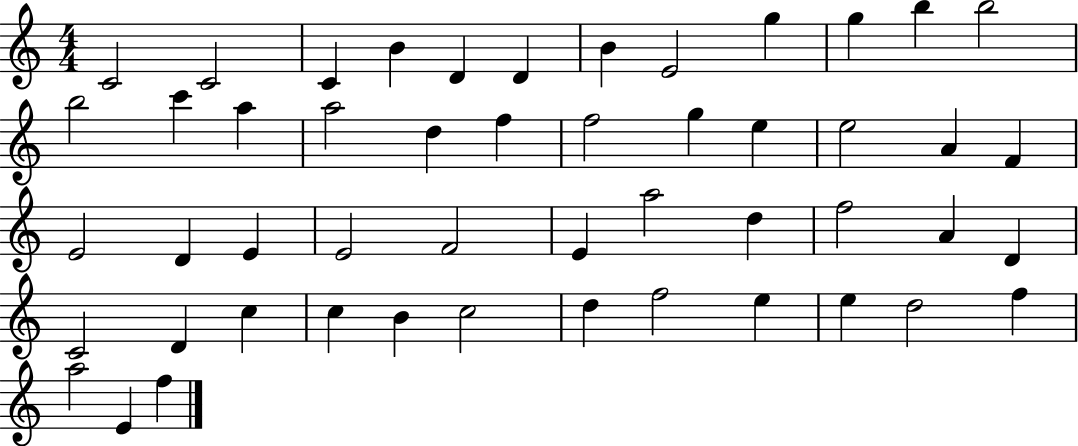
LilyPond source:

{
  \clef treble
  \numericTimeSignature
  \time 4/4
  \key c \major
  c'2 c'2 | c'4 b'4 d'4 d'4 | b'4 e'2 g''4 | g''4 b''4 b''2 | \break b''2 c'''4 a''4 | a''2 d''4 f''4 | f''2 g''4 e''4 | e''2 a'4 f'4 | \break e'2 d'4 e'4 | e'2 f'2 | e'4 a''2 d''4 | f''2 a'4 d'4 | \break c'2 d'4 c''4 | c''4 b'4 c''2 | d''4 f''2 e''4 | e''4 d''2 f''4 | \break a''2 e'4 f''4 | \bar "|."
}